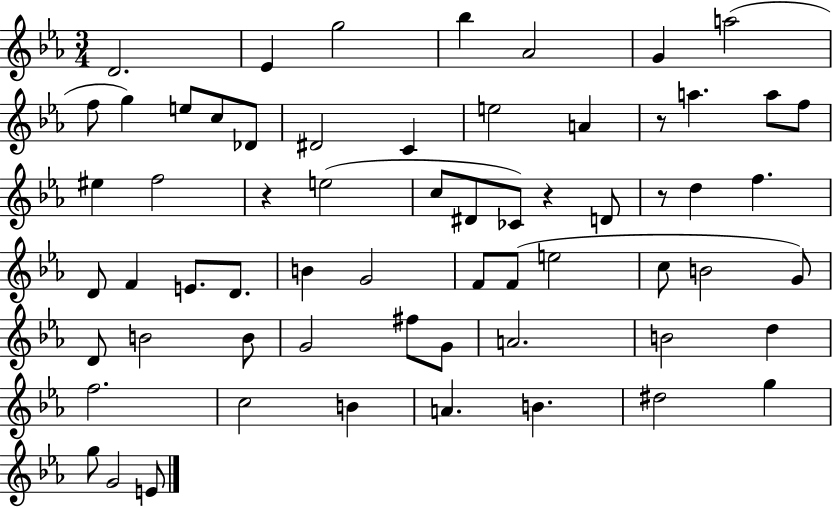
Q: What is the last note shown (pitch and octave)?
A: E4